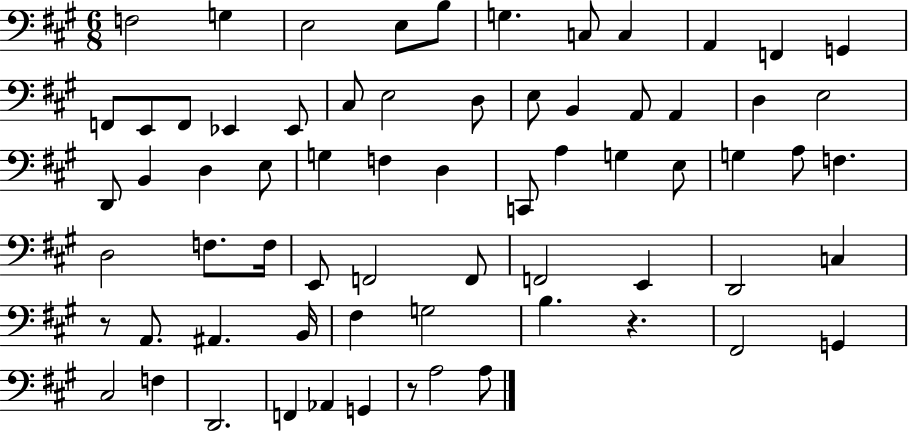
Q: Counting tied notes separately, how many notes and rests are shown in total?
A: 68